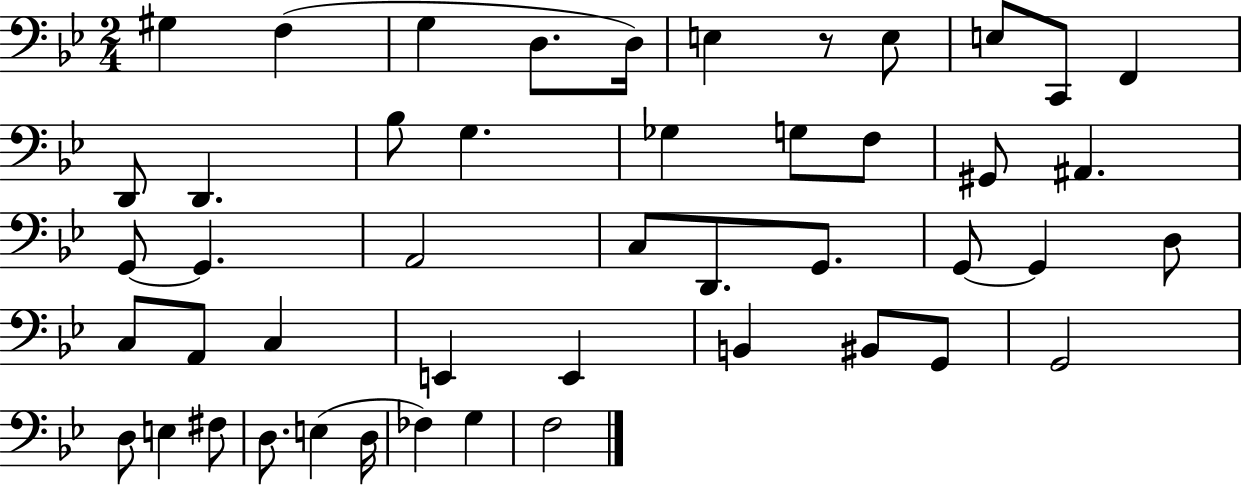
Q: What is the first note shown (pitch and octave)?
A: G#3